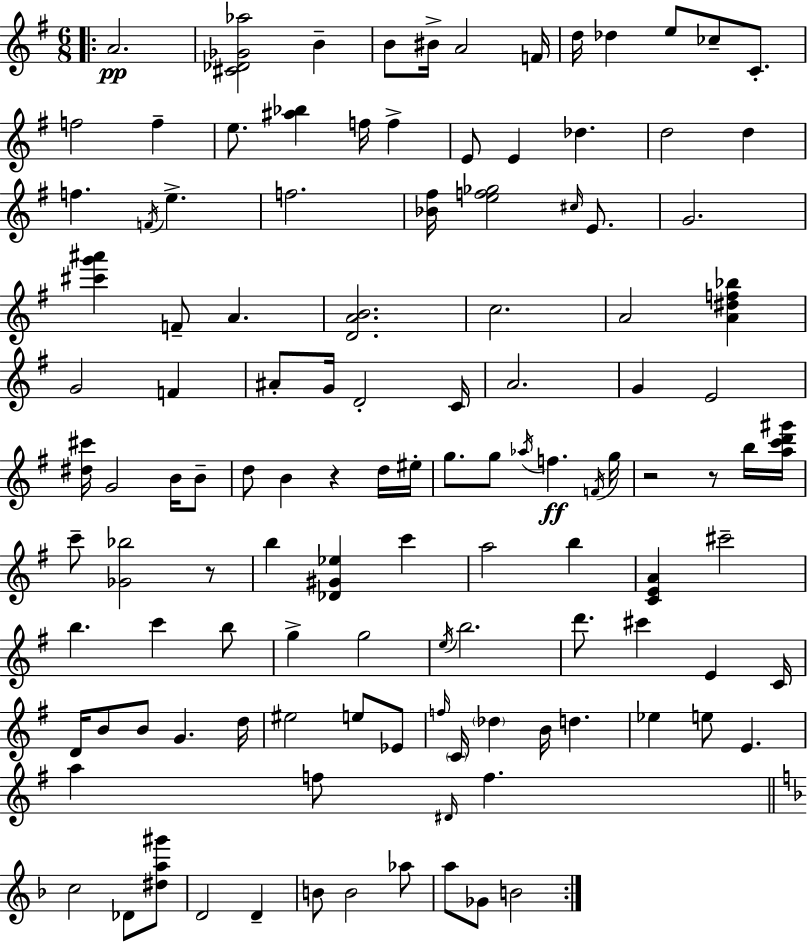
{
  \clef treble
  \numericTimeSignature
  \time 6/8
  \key g \major
  \repeat volta 2 { \bar ".|:" a'2.\pp | <cis' des' ges' aes''>2 b'4-- | b'8 bis'16-> a'2 f'16 | d''16 des''4 e''8 ces''8-- c'8.-. | \break f''2 f''4-- | e''8. <ais'' bes''>4 f''16 f''4-> | e'8 e'4 des''4. | d''2 d''4 | \break f''4. \acciaccatura { f'16 } e''4.-> | f''2. | <bes' fis''>16 <e'' f'' ges''>2 \grace { cis''16 } e'8. | g'2. | \break <cis''' g''' ais'''>4 f'8-- a'4. | <d' a' b'>2. | c''2. | a'2 <a' dis'' f'' bes''>4 | \break g'2 f'4 | ais'8-. g'16 d'2-. c'16 | a'2. | g'4 e'2 | \break <dis'' cis'''>16 g'2 b'16 b'8-- | d''8 b'4 r4 d''16 eis''16-. | g''8. g''8 \acciaccatura { aes''16 }\ff f''4. \acciaccatura { f'16 } g''16 | r2 r8 b''16 <a'' c''' d''' gis'''>16 | \break c'''8-- <ges' bes''>2 r8 | b''4 <des' gis' ees''>4 c'''4 | a''2 b''4 | <c' e' a'>4 cis'''2-- | \break b''4. c'''4 b''8 | g''4-> g''2 | \acciaccatura { e''16 } b''2. | d'''8. cis'''4 e'4 c'16 | \break d'16 b'8 b'8 g'4. d''16 | eis''2 e''8 ees'8 | \grace { f''16 } \parenthesize c'16 \parenthesize des''4 b'16 d''4. | ees''4 e''8 e'4. | \break a''4 f''8 \grace { dis'16 } f''4. | \bar "||" \break \key f \major c''2 des'8 <dis'' a'' gis'''>8 | d'2 d'4-- | b'8 b'2 aes''8 | a''8 ges'8 b'2 | \break }
}